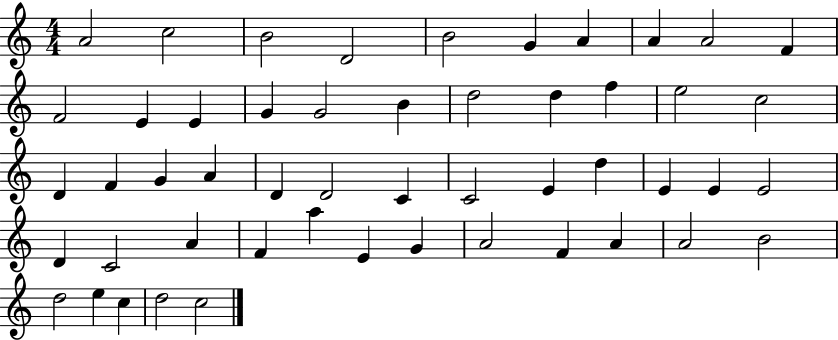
A4/h C5/h B4/h D4/h B4/h G4/q A4/q A4/q A4/h F4/q F4/h E4/q E4/q G4/q G4/h B4/q D5/h D5/q F5/q E5/h C5/h D4/q F4/q G4/q A4/q D4/q D4/h C4/q C4/h E4/q D5/q E4/q E4/q E4/h D4/q C4/h A4/q F4/q A5/q E4/q G4/q A4/h F4/q A4/q A4/h B4/h D5/h E5/q C5/q D5/h C5/h